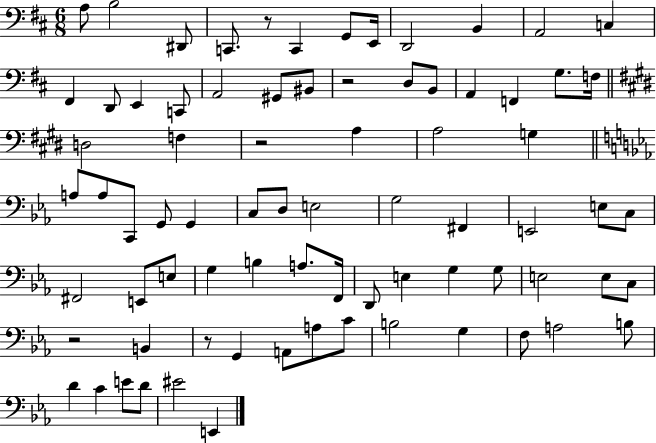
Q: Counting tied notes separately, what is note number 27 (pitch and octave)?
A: A3